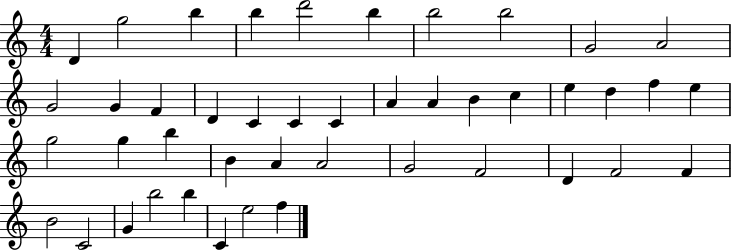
X:1
T:
M:4/4
L:1/8
K:C
D2 g4 b2 | b2 d'4 b2 | b4 b4 | G4 A4 |
G4 G2 F2 | D2 C2 C2 C2 | A2 A2 B2 c2 | e2 d2 f2 e2 |
g4 g2 b2 | B2 A2 A4 | G4 F4 | D2 F4 F2 |
B4 C4 | G2 b4 b2 | C2 e4 f2 |]